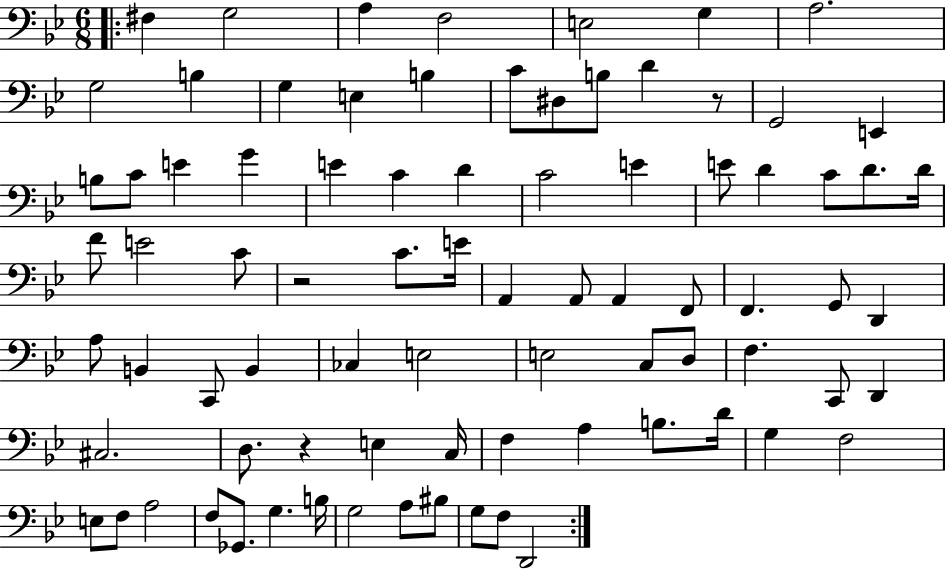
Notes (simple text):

F#3/q G3/h A3/q F3/h E3/h G3/q A3/h. G3/h B3/q G3/q E3/q B3/q C4/e D#3/e B3/e D4/q R/e G2/h E2/q B3/e C4/e E4/q G4/q E4/q C4/q D4/q C4/h E4/q E4/e D4/q C4/e D4/e. D4/s F4/e E4/h C4/e R/h C4/e. E4/s A2/q A2/e A2/q F2/e F2/q. G2/e D2/q A3/e B2/q C2/e B2/q Cb3/q E3/h E3/h C3/e D3/e F3/q. C2/e D2/q C#3/h. D3/e. R/q E3/q C3/s F3/q A3/q B3/e. D4/s G3/q F3/h E3/e F3/e A3/h F3/e Gb2/e. G3/q. B3/s G3/h A3/e B#3/e G3/e F3/e D2/h